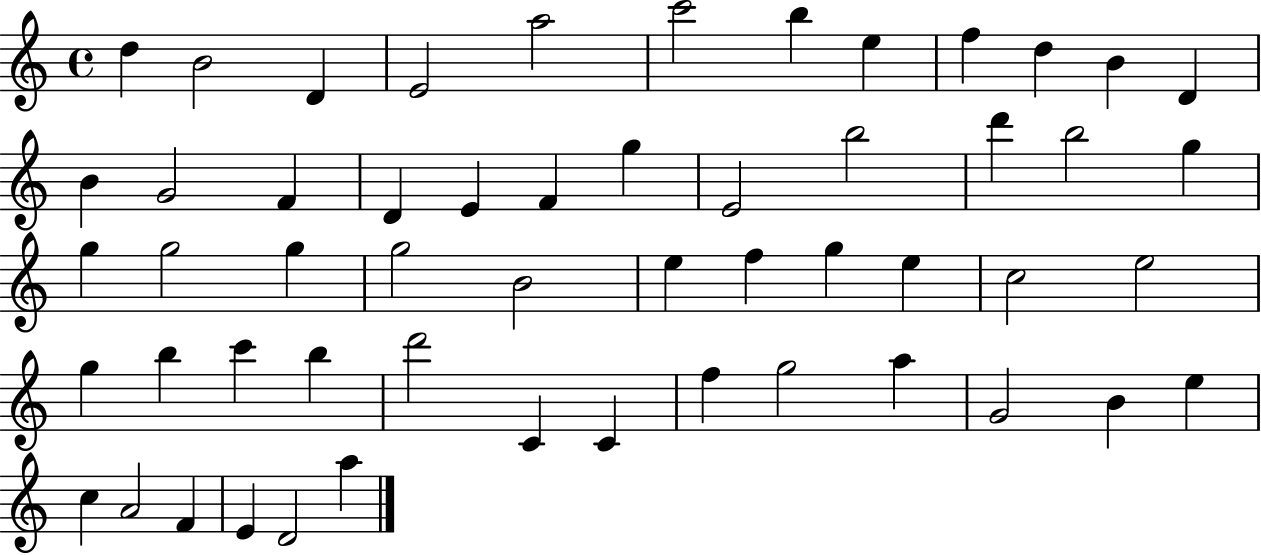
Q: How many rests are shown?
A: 0